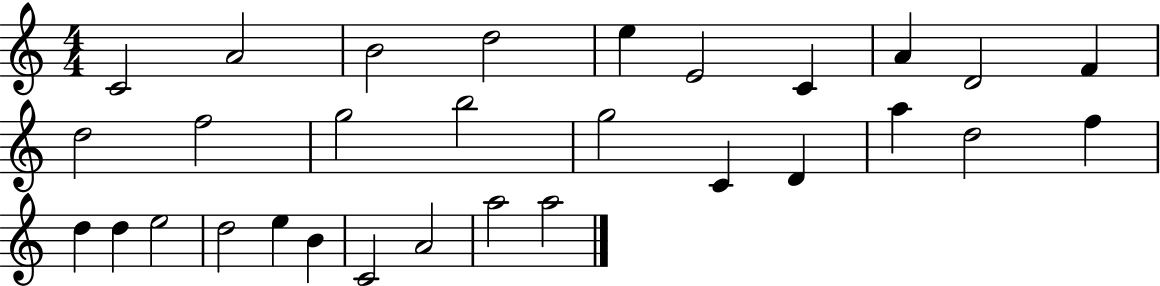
C4/h A4/h B4/h D5/h E5/q E4/h C4/q A4/q D4/h F4/q D5/h F5/h G5/h B5/h G5/h C4/q D4/q A5/q D5/h F5/q D5/q D5/q E5/h D5/h E5/q B4/q C4/h A4/h A5/h A5/h